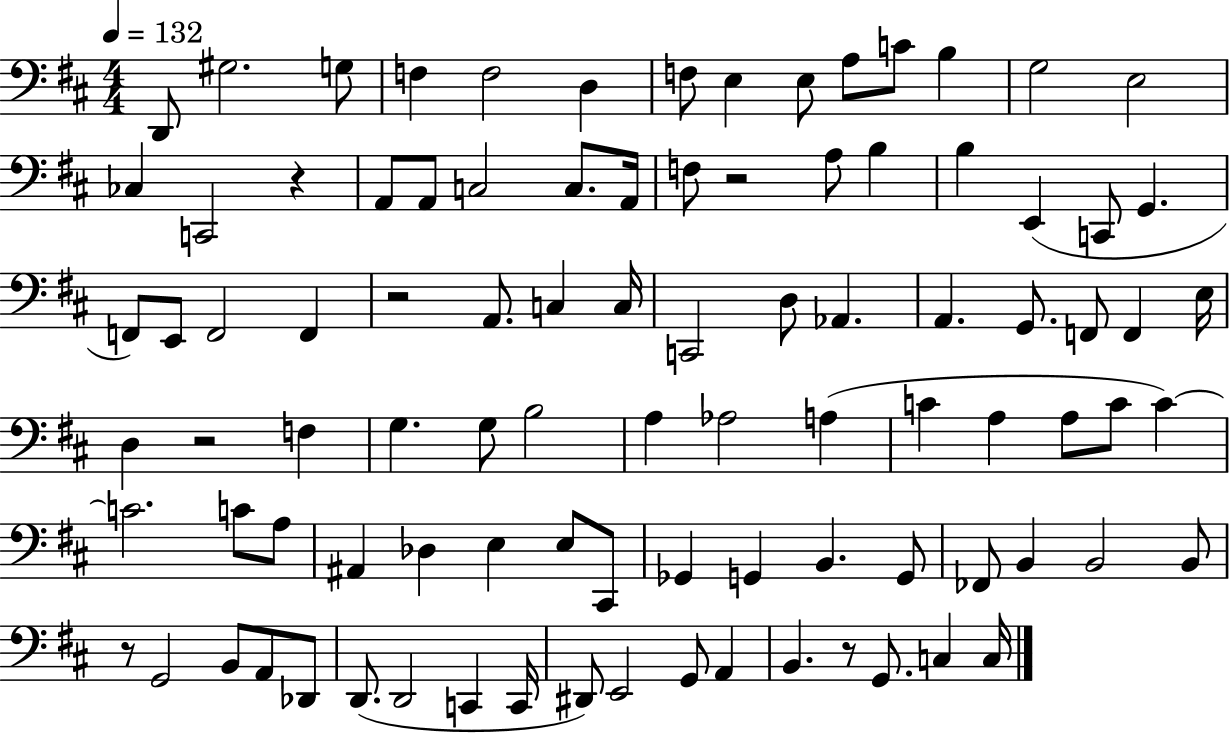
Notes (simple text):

D2/e G#3/h. G3/e F3/q F3/h D3/q F3/e E3/q E3/e A3/e C4/e B3/q G3/h E3/h Cb3/q C2/h R/q A2/e A2/e C3/h C3/e. A2/s F3/e R/h A3/e B3/q B3/q E2/q C2/e G2/q. F2/e E2/e F2/h F2/q R/h A2/e. C3/q C3/s C2/h D3/e Ab2/q. A2/q. G2/e. F2/e F2/q E3/s D3/q R/h F3/q G3/q. G3/e B3/h A3/q Ab3/h A3/q C4/q A3/q A3/e C4/e C4/q C4/h. C4/e A3/e A#2/q Db3/q E3/q E3/e C#2/e Gb2/q G2/q B2/q. G2/e Fb2/e B2/q B2/h B2/e R/e G2/h B2/e A2/e Db2/e D2/e. D2/h C2/q C2/s D#2/e E2/h G2/e A2/q B2/q. R/e G2/e. C3/q C3/s